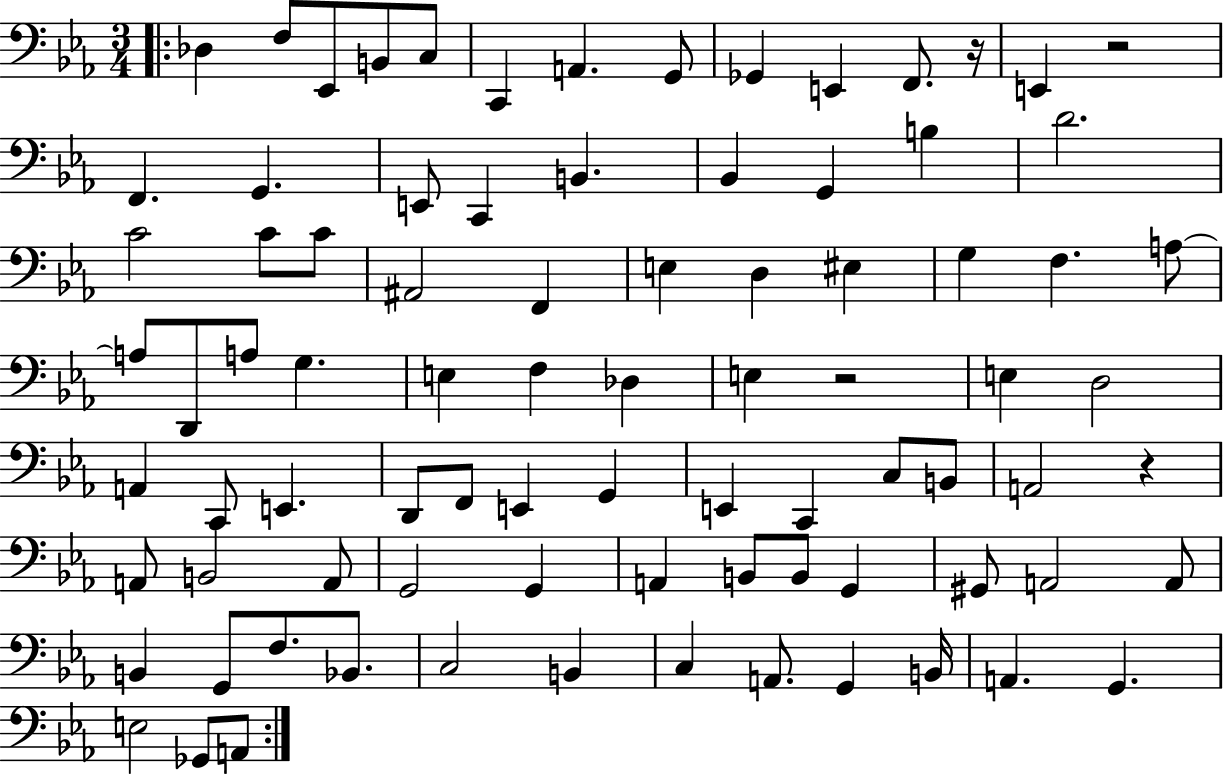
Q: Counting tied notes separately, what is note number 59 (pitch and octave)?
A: G2